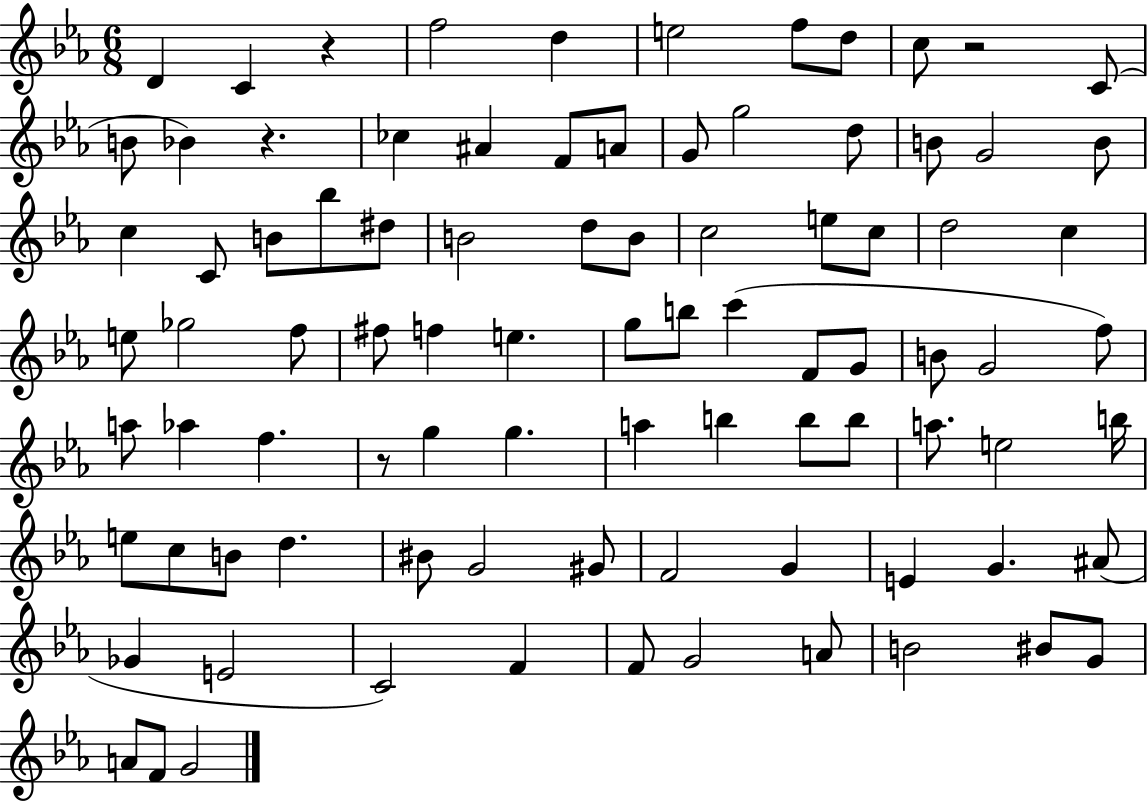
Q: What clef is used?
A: treble